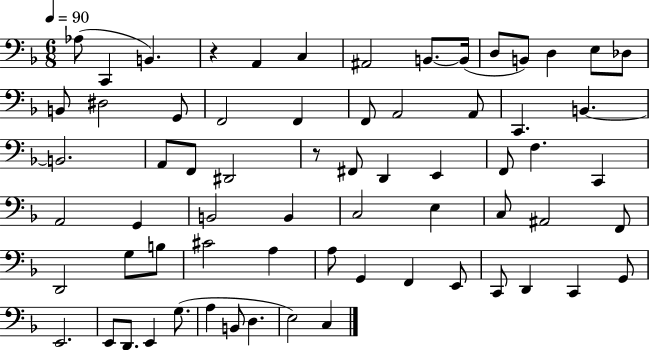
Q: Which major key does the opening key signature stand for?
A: F major